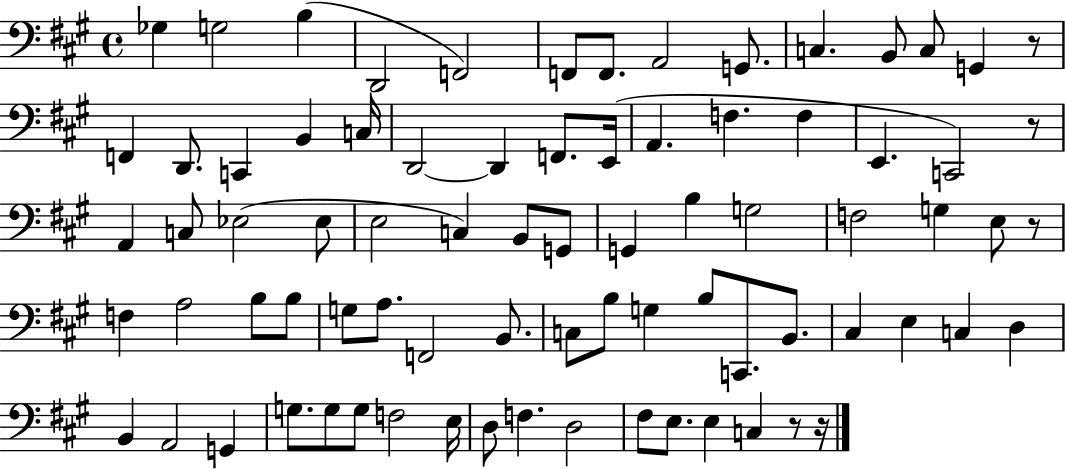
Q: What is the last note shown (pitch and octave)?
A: C3